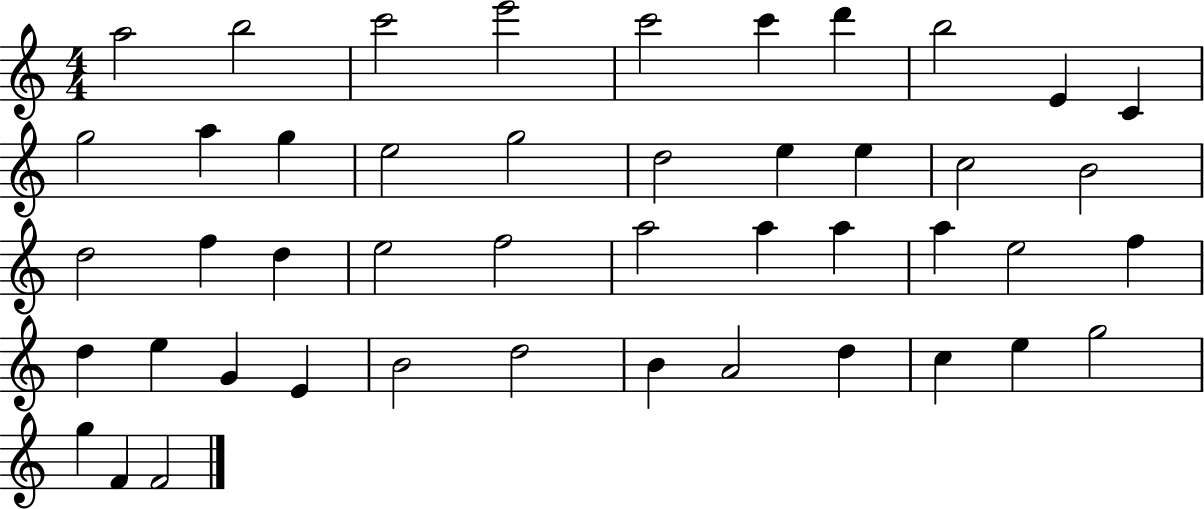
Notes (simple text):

A5/h B5/h C6/h E6/h C6/h C6/q D6/q B5/h E4/q C4/q G5/h A5/q G5/q E5/h G5/h D5/h E5/q E5/q C5/h B4/h D5/h F5/q D5/q E5/h F5/h A5/h A5/q A5/q A5/q E5/h F5/q D5/q E5/q G4/q E4/q B4/h D5/h B4/q A4/h D5/q C5/q E5/q G5/h G5/q F4/q F4/h